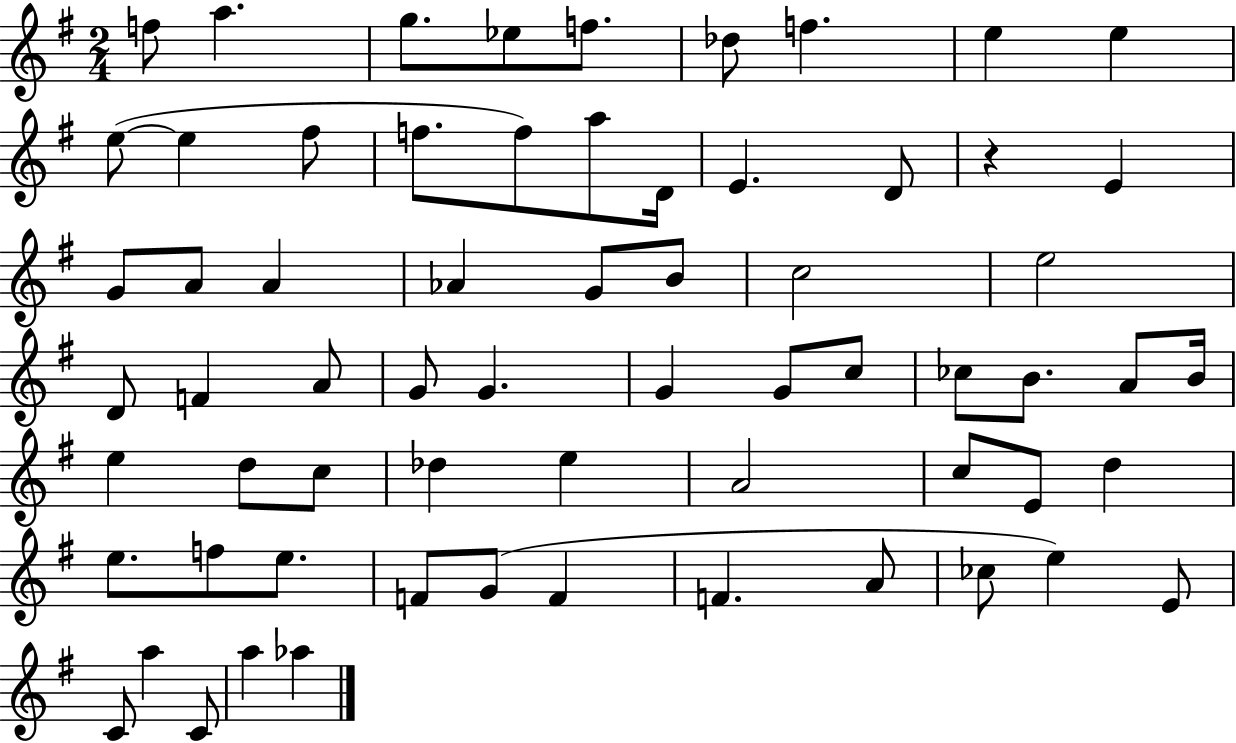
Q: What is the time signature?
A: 2/4